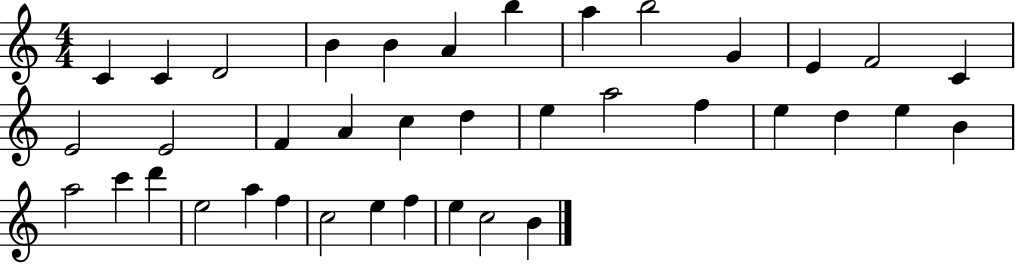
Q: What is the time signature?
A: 4/4